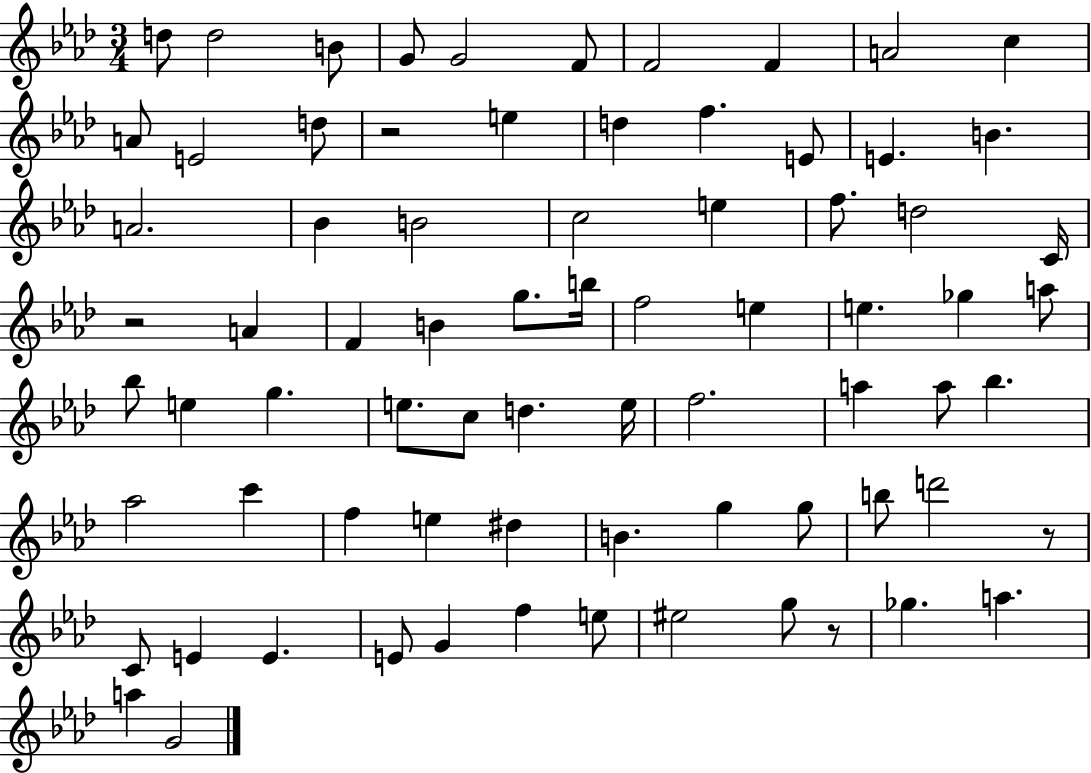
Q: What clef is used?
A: treble